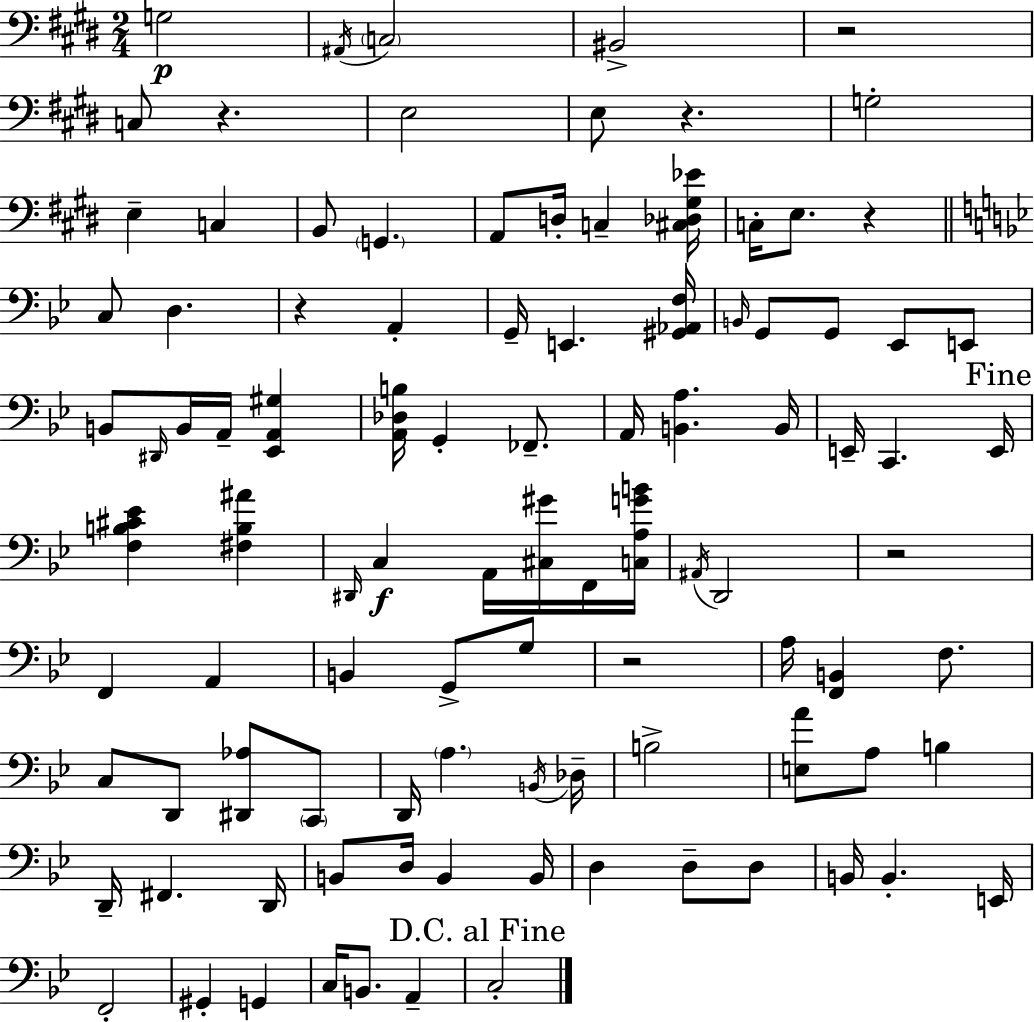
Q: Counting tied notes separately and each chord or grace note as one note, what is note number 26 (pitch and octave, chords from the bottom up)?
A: G2